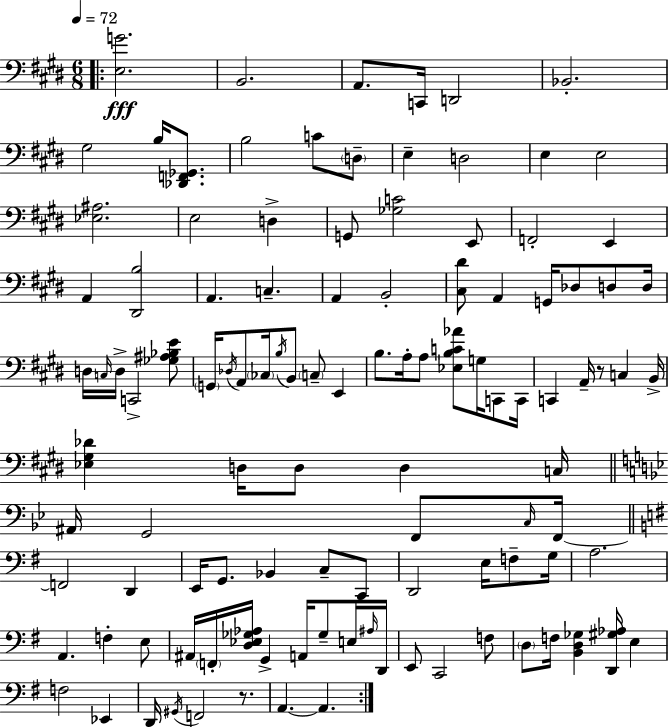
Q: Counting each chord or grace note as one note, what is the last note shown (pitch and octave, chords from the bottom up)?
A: A2